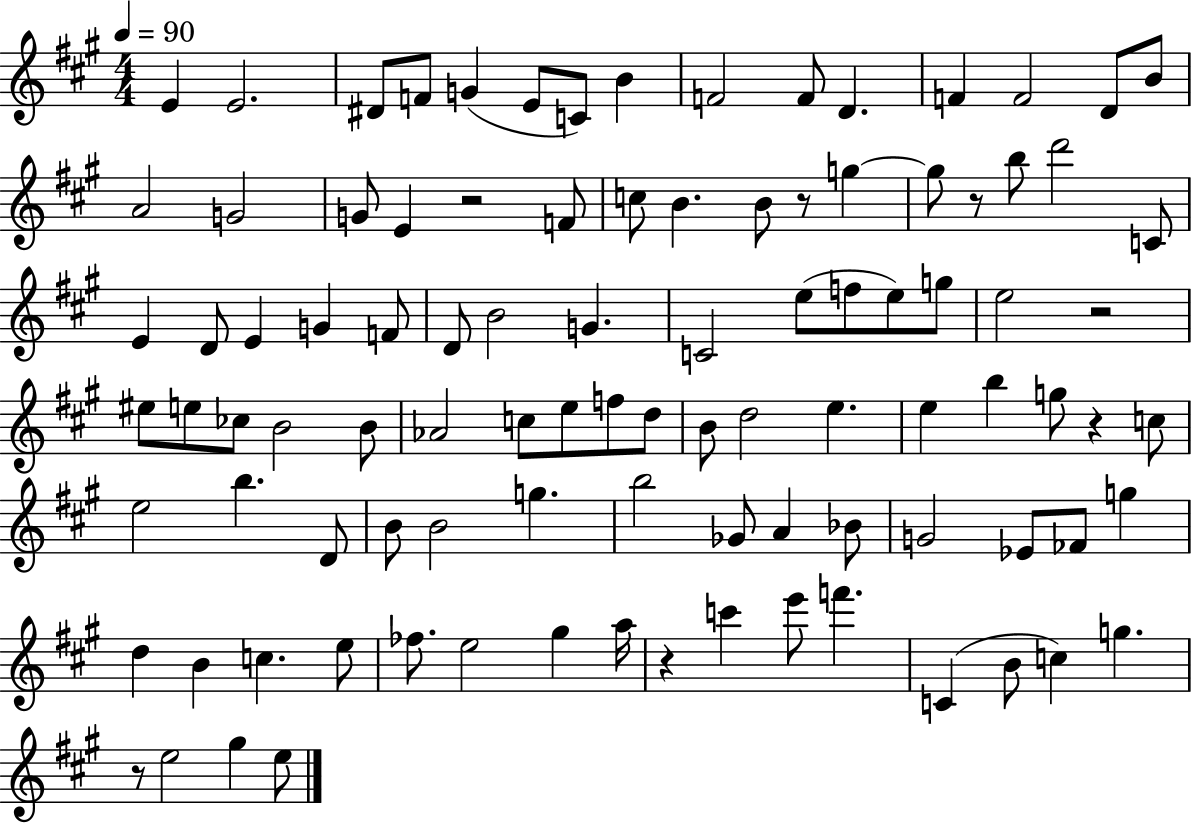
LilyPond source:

{
  \clef treble
  \numericTimeSignature
  \time 4/4
  \key a \major
  \tempo 4 = 90
  e'4 e'2. | dis'8 f'8 g'4( e'8 c'8) b'4 | f'2 f'8 d'4. | f'4 f'2 d'8 b'8 | \break a'2 g'2 | g'8 e'4 r2 f'8 | c''8 b'4. b'8 r8 g''4~ | g''8 r8 b''8 d'''2 c'8 | \break e'4 d'8 e'4 g'4 f'8 | d'8 b'2 g'4. | c'2 e''8( f''8 e''8) g''8 | e''2 r2 | \break eis''8 e''8 ces''8 b'2 b'8 | aes'2 c''8 e''8 f''8 d''8 | b'8 d''2 e''4. | e''4 b''4 g''8 r4 c''8 | \break e''2 b''4. d'8 | b'8 b'2 g''4. | b''2 ges'8 a'4 bes'8 | g'2 ees'8 fes'8 g''4 | \break d''4 b'4 c''4. e''8 | fes''8. e''2 gis''4 a''16 | r4 c'''4 e'''8 f'''4. | c'4( b'8 c''4) g''4. | \break r8 e''2 gis''4 e''8 | \bar "|."
}